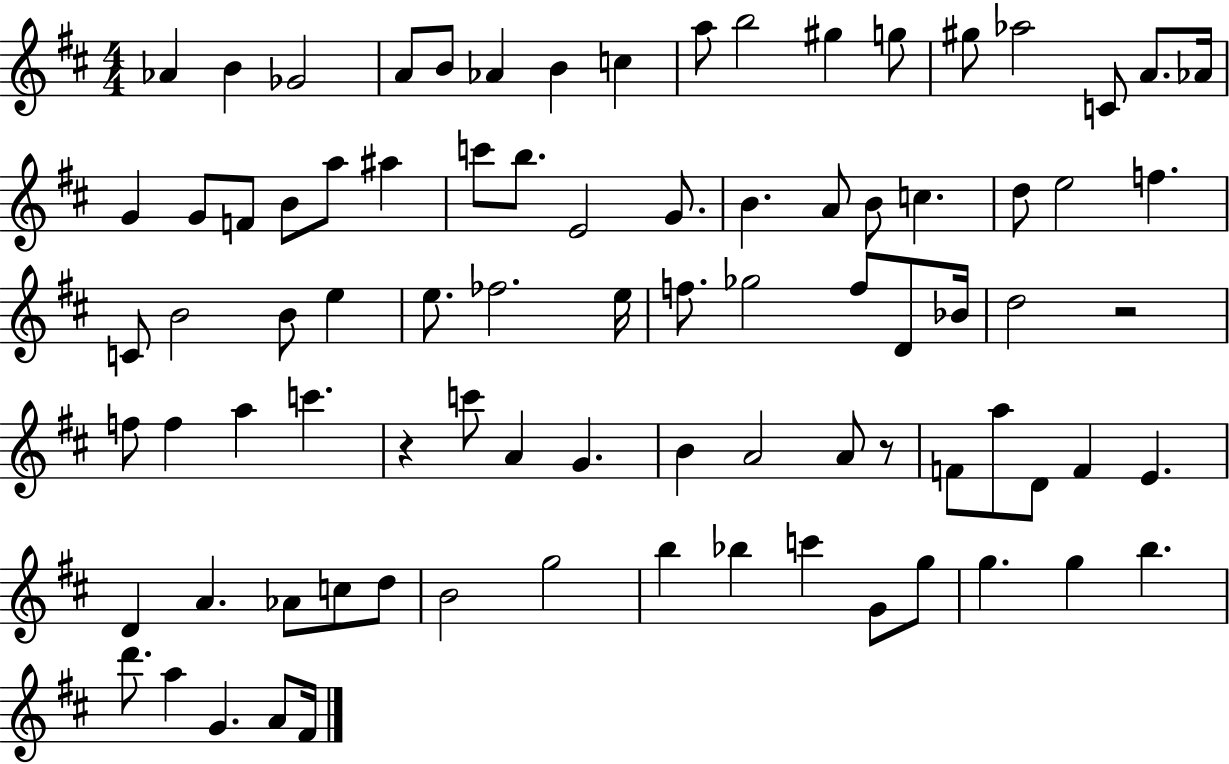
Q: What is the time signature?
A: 4/4